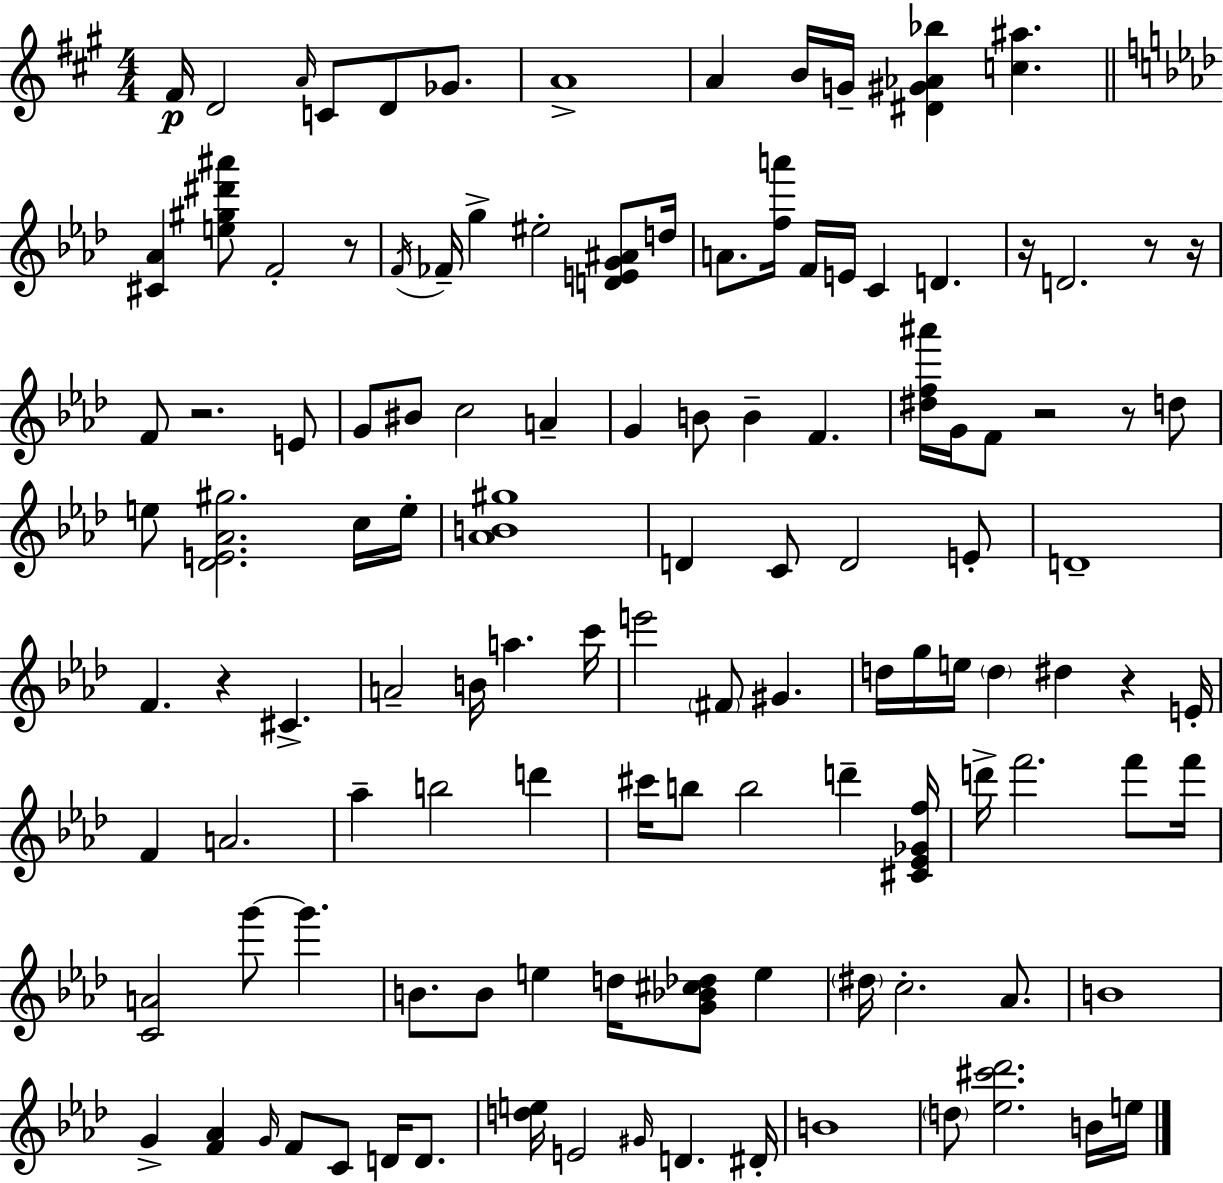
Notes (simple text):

F#4/s D4/h {A4/s} C4/e D4/e Gb4/e. A4/w A4/q B4/s G4/s [D#4,G#4,Ab4,Bb5]/q [C5,A#5]/q. [C#4,Ab4]/q [E5,G#5,D#6,A#6]/e F4/h R/e {F4/s} Fb4/s G5/q E#5/h [D4,E4,G4,A#4]/e D5/s A4/e. [F5,A6]/s F4/s E4/s C4/q D4/q. R/s D4/h. R/e R/s F4/e R/h. E4/e G4/e B#4/e C5/h A4/q G4/q B4/e B4/q F4/q. [D#5,F5,A#6]/s G4/s F4/e R/h R/e D5/e E5/e [Db4,E4,Ab4,G#5]/h. C5/s E5/s [Ab4,B4,G#5]/w D4/q C4/e D4/h E4/e D4/w F4/q. R/q C#4/q. A4/h B4/s A5/q. C6/s E6/h F#4/e G#4/q. D5/s G5/s E5/s D5/q D#5/q R/q E4/s F4/q A4/h. Ab5/q B5/h D6/q C#6/s B5/e B5/h D6/q [C#4,Eb4,Gb4,F5]/s D6/s F6/h. F6/e F6/s [C4,A4]/h G6/e G6/q. B4/e. B4/e E5/q D5/s [G4,Bb4,C#5,Db5]/e E5/q D#5/s C5/h. Ab4/e. B4/w G4/q [F4,Ab4]/q {G4/s} F4/e C4/e D4/s D4/e. [D5,E5]/s E4/h {G#4/s} D4/q. D#4/s B4/w D5/e [Eb5,C#6,Db6]/h. B4/s E5/s